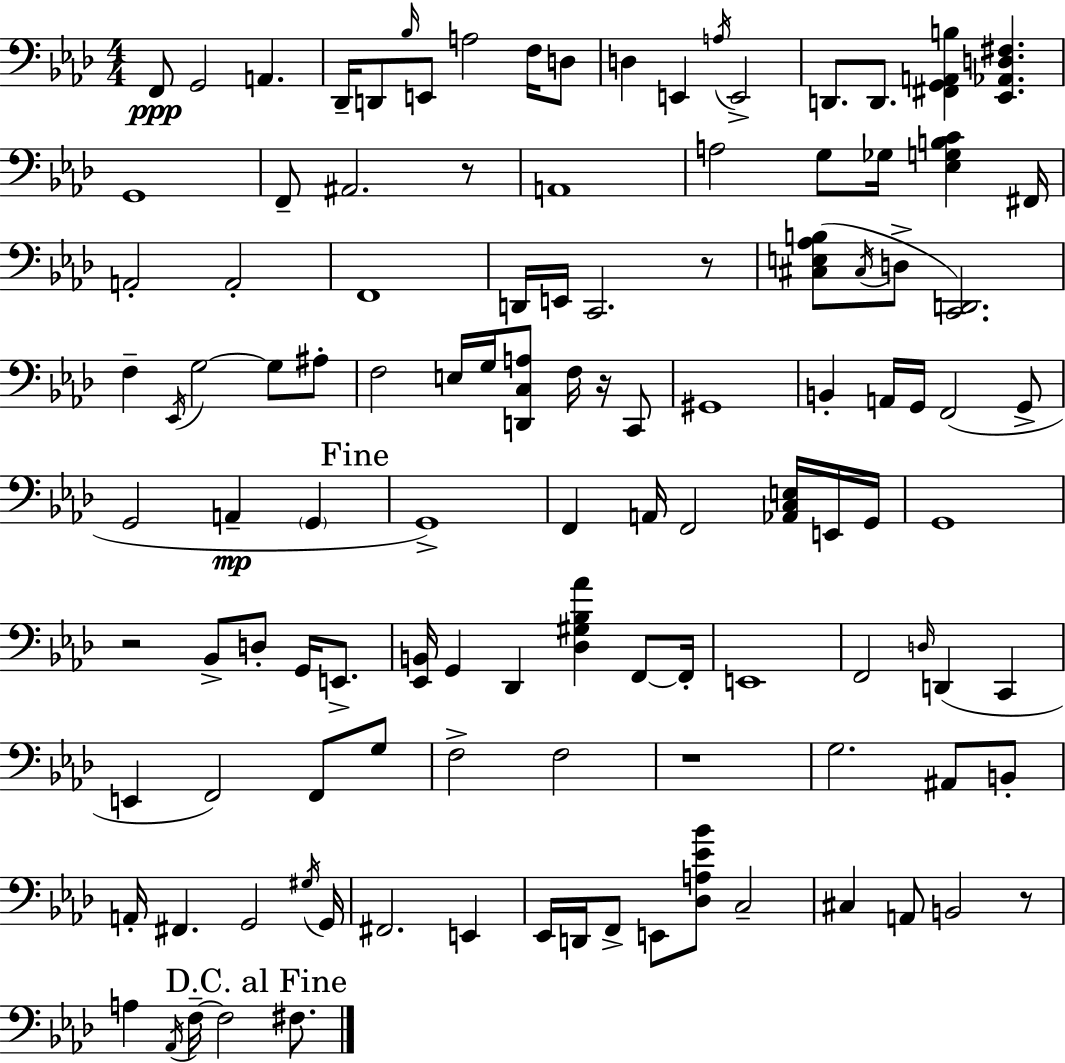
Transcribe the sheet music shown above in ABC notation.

X:1
T:
M:4/4
L:1/8
K:Ab clef=bass
!ppp!F,, G,,4 =A,,3 | !tenuto!D,,/2 =D,, {B,/2} =E,, =A,4 F,/2 =D, | =D,2 =E,,2 {/=A,/2} !accent!=E,,4 | =D,,3/2 =D,,3/2 [^F,,G,,=A,,=B,]2 [E,,_A,,=D,^F,]3 |
G,,8 | !tenuto!F,, ^A,,6 z | =A,,8 | =A,4 G, _G,/2 [E,=G,=B,C]2 ^F,,/2 |
.=A,,4 .=A,,4 | F,,8 | =D,,/2 =E,,/2 C,,6 z | ([^C,=E,A,=B,] {/^C,/2} !accent!=D, [=C,,=D,,]6) |
!tenuto!F,2 {/E,,/2} G,4- G, .^A, | F,4 =E,/2 G,/2 [=D,,C,=A,] F,/2 z/2 C,, | ^G,,8 | .=B,,2 =A,,/2 G,,/2 (F,,4 !accent!G,, |
G,,4 !mp!!tenuto!=A,,2 G,,2 "^Fine"| !accent!G,,8) | F,,2 =A,,/2 F,,4 [_A,,C,=E,]/2 =E,,/2 G,,/2 | G,,8 |
z4 !accent!B,, .=D, G,,/2 !accent!=E,,3/2 | [E,,=B,,]/2 G,,2 D,,2 [D,^G,_B,A]2 F,,- .F,,/2 | =E,,8 | F,,4 {=D,/2} (=D,,2 C,,2 |
=E,,2 F,,4) F,, G, | !accent!F,4 F,4 | z8 | G,6 ^A,, .=B,, |
.=A,,/2 ^F,,3 G,,4 {/^G,/2} =G,,/2 | ^F,,6 =E,,2 | E,,/2 =D,,/2 !accent!F,, =E,, [_D,=A,_EB] !tenuto!C,4 | ^C,2 =A,, =B,,4 z |
=A,2 {/_A,,/2} !tenuto!F,/2- F,4 ^F,3/2 "^D.C. al Fine"|]